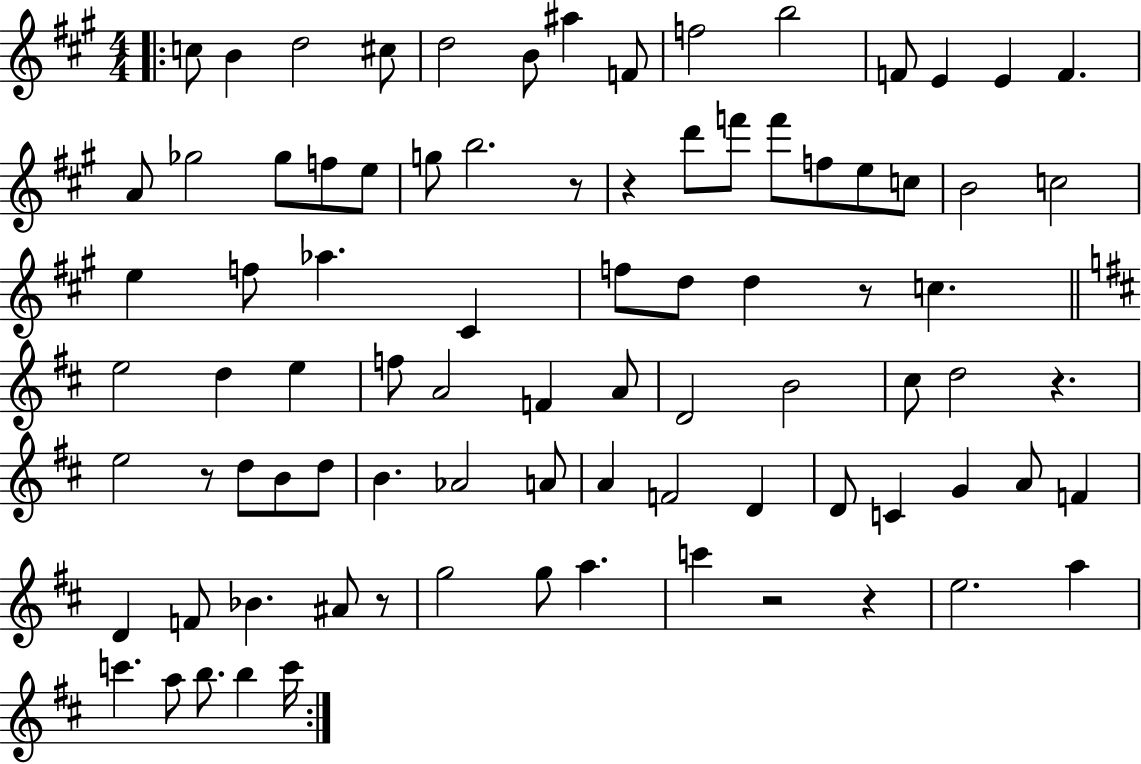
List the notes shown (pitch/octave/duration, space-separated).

C5/e B4/q D5/h C#5/e D5/h B4/e A#5/q F4/e F5/h B5/h F4/e E4/q E4/q F4/q. A4/e Gb5/h Gb5/e F5/e E5/e G5/e B5/h. R/e R/q D6/e F6/e F6/e F5/e E5/e C5/e B4/h C5/h E5/q F5/e Ab5/q. C#4/q F5/e D5/e D5/q R/e C5/q. E5/h D5/q E5/q F5/e A4/h F4/q A4/e D4/h B4/h C#5/e D5/h R/q. E5/h R/e D5/e B4/e D5/e B4/q. Ab4/h A4/e A4/q F4/h D4/q D4/e C4/q G4/q A4/e F4/q D4/q F4/e Bb4/q. A#4/e R/e G5/h G5/e A5/q. C6/q R/h R/q E5/h. A5/q C6/q. A5/e B5/e. B5/q C6/s